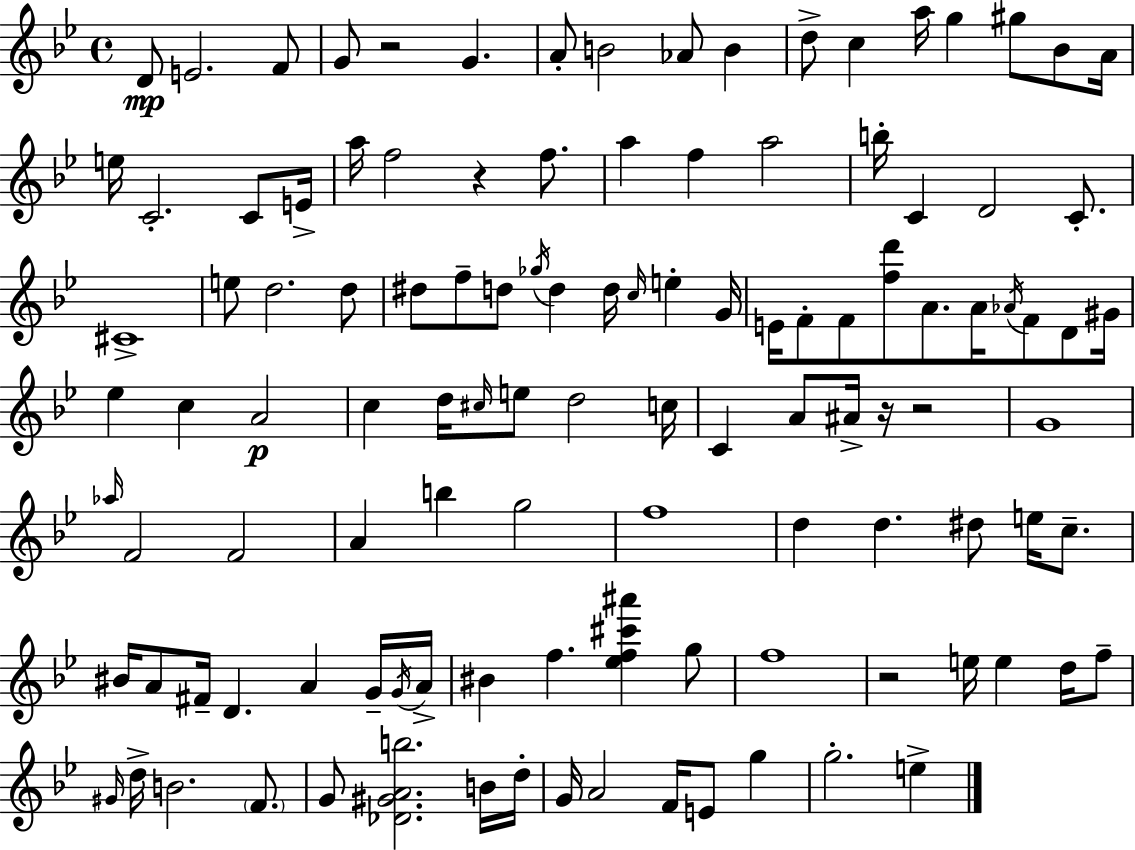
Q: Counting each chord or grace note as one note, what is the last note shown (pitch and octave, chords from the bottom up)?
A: E5